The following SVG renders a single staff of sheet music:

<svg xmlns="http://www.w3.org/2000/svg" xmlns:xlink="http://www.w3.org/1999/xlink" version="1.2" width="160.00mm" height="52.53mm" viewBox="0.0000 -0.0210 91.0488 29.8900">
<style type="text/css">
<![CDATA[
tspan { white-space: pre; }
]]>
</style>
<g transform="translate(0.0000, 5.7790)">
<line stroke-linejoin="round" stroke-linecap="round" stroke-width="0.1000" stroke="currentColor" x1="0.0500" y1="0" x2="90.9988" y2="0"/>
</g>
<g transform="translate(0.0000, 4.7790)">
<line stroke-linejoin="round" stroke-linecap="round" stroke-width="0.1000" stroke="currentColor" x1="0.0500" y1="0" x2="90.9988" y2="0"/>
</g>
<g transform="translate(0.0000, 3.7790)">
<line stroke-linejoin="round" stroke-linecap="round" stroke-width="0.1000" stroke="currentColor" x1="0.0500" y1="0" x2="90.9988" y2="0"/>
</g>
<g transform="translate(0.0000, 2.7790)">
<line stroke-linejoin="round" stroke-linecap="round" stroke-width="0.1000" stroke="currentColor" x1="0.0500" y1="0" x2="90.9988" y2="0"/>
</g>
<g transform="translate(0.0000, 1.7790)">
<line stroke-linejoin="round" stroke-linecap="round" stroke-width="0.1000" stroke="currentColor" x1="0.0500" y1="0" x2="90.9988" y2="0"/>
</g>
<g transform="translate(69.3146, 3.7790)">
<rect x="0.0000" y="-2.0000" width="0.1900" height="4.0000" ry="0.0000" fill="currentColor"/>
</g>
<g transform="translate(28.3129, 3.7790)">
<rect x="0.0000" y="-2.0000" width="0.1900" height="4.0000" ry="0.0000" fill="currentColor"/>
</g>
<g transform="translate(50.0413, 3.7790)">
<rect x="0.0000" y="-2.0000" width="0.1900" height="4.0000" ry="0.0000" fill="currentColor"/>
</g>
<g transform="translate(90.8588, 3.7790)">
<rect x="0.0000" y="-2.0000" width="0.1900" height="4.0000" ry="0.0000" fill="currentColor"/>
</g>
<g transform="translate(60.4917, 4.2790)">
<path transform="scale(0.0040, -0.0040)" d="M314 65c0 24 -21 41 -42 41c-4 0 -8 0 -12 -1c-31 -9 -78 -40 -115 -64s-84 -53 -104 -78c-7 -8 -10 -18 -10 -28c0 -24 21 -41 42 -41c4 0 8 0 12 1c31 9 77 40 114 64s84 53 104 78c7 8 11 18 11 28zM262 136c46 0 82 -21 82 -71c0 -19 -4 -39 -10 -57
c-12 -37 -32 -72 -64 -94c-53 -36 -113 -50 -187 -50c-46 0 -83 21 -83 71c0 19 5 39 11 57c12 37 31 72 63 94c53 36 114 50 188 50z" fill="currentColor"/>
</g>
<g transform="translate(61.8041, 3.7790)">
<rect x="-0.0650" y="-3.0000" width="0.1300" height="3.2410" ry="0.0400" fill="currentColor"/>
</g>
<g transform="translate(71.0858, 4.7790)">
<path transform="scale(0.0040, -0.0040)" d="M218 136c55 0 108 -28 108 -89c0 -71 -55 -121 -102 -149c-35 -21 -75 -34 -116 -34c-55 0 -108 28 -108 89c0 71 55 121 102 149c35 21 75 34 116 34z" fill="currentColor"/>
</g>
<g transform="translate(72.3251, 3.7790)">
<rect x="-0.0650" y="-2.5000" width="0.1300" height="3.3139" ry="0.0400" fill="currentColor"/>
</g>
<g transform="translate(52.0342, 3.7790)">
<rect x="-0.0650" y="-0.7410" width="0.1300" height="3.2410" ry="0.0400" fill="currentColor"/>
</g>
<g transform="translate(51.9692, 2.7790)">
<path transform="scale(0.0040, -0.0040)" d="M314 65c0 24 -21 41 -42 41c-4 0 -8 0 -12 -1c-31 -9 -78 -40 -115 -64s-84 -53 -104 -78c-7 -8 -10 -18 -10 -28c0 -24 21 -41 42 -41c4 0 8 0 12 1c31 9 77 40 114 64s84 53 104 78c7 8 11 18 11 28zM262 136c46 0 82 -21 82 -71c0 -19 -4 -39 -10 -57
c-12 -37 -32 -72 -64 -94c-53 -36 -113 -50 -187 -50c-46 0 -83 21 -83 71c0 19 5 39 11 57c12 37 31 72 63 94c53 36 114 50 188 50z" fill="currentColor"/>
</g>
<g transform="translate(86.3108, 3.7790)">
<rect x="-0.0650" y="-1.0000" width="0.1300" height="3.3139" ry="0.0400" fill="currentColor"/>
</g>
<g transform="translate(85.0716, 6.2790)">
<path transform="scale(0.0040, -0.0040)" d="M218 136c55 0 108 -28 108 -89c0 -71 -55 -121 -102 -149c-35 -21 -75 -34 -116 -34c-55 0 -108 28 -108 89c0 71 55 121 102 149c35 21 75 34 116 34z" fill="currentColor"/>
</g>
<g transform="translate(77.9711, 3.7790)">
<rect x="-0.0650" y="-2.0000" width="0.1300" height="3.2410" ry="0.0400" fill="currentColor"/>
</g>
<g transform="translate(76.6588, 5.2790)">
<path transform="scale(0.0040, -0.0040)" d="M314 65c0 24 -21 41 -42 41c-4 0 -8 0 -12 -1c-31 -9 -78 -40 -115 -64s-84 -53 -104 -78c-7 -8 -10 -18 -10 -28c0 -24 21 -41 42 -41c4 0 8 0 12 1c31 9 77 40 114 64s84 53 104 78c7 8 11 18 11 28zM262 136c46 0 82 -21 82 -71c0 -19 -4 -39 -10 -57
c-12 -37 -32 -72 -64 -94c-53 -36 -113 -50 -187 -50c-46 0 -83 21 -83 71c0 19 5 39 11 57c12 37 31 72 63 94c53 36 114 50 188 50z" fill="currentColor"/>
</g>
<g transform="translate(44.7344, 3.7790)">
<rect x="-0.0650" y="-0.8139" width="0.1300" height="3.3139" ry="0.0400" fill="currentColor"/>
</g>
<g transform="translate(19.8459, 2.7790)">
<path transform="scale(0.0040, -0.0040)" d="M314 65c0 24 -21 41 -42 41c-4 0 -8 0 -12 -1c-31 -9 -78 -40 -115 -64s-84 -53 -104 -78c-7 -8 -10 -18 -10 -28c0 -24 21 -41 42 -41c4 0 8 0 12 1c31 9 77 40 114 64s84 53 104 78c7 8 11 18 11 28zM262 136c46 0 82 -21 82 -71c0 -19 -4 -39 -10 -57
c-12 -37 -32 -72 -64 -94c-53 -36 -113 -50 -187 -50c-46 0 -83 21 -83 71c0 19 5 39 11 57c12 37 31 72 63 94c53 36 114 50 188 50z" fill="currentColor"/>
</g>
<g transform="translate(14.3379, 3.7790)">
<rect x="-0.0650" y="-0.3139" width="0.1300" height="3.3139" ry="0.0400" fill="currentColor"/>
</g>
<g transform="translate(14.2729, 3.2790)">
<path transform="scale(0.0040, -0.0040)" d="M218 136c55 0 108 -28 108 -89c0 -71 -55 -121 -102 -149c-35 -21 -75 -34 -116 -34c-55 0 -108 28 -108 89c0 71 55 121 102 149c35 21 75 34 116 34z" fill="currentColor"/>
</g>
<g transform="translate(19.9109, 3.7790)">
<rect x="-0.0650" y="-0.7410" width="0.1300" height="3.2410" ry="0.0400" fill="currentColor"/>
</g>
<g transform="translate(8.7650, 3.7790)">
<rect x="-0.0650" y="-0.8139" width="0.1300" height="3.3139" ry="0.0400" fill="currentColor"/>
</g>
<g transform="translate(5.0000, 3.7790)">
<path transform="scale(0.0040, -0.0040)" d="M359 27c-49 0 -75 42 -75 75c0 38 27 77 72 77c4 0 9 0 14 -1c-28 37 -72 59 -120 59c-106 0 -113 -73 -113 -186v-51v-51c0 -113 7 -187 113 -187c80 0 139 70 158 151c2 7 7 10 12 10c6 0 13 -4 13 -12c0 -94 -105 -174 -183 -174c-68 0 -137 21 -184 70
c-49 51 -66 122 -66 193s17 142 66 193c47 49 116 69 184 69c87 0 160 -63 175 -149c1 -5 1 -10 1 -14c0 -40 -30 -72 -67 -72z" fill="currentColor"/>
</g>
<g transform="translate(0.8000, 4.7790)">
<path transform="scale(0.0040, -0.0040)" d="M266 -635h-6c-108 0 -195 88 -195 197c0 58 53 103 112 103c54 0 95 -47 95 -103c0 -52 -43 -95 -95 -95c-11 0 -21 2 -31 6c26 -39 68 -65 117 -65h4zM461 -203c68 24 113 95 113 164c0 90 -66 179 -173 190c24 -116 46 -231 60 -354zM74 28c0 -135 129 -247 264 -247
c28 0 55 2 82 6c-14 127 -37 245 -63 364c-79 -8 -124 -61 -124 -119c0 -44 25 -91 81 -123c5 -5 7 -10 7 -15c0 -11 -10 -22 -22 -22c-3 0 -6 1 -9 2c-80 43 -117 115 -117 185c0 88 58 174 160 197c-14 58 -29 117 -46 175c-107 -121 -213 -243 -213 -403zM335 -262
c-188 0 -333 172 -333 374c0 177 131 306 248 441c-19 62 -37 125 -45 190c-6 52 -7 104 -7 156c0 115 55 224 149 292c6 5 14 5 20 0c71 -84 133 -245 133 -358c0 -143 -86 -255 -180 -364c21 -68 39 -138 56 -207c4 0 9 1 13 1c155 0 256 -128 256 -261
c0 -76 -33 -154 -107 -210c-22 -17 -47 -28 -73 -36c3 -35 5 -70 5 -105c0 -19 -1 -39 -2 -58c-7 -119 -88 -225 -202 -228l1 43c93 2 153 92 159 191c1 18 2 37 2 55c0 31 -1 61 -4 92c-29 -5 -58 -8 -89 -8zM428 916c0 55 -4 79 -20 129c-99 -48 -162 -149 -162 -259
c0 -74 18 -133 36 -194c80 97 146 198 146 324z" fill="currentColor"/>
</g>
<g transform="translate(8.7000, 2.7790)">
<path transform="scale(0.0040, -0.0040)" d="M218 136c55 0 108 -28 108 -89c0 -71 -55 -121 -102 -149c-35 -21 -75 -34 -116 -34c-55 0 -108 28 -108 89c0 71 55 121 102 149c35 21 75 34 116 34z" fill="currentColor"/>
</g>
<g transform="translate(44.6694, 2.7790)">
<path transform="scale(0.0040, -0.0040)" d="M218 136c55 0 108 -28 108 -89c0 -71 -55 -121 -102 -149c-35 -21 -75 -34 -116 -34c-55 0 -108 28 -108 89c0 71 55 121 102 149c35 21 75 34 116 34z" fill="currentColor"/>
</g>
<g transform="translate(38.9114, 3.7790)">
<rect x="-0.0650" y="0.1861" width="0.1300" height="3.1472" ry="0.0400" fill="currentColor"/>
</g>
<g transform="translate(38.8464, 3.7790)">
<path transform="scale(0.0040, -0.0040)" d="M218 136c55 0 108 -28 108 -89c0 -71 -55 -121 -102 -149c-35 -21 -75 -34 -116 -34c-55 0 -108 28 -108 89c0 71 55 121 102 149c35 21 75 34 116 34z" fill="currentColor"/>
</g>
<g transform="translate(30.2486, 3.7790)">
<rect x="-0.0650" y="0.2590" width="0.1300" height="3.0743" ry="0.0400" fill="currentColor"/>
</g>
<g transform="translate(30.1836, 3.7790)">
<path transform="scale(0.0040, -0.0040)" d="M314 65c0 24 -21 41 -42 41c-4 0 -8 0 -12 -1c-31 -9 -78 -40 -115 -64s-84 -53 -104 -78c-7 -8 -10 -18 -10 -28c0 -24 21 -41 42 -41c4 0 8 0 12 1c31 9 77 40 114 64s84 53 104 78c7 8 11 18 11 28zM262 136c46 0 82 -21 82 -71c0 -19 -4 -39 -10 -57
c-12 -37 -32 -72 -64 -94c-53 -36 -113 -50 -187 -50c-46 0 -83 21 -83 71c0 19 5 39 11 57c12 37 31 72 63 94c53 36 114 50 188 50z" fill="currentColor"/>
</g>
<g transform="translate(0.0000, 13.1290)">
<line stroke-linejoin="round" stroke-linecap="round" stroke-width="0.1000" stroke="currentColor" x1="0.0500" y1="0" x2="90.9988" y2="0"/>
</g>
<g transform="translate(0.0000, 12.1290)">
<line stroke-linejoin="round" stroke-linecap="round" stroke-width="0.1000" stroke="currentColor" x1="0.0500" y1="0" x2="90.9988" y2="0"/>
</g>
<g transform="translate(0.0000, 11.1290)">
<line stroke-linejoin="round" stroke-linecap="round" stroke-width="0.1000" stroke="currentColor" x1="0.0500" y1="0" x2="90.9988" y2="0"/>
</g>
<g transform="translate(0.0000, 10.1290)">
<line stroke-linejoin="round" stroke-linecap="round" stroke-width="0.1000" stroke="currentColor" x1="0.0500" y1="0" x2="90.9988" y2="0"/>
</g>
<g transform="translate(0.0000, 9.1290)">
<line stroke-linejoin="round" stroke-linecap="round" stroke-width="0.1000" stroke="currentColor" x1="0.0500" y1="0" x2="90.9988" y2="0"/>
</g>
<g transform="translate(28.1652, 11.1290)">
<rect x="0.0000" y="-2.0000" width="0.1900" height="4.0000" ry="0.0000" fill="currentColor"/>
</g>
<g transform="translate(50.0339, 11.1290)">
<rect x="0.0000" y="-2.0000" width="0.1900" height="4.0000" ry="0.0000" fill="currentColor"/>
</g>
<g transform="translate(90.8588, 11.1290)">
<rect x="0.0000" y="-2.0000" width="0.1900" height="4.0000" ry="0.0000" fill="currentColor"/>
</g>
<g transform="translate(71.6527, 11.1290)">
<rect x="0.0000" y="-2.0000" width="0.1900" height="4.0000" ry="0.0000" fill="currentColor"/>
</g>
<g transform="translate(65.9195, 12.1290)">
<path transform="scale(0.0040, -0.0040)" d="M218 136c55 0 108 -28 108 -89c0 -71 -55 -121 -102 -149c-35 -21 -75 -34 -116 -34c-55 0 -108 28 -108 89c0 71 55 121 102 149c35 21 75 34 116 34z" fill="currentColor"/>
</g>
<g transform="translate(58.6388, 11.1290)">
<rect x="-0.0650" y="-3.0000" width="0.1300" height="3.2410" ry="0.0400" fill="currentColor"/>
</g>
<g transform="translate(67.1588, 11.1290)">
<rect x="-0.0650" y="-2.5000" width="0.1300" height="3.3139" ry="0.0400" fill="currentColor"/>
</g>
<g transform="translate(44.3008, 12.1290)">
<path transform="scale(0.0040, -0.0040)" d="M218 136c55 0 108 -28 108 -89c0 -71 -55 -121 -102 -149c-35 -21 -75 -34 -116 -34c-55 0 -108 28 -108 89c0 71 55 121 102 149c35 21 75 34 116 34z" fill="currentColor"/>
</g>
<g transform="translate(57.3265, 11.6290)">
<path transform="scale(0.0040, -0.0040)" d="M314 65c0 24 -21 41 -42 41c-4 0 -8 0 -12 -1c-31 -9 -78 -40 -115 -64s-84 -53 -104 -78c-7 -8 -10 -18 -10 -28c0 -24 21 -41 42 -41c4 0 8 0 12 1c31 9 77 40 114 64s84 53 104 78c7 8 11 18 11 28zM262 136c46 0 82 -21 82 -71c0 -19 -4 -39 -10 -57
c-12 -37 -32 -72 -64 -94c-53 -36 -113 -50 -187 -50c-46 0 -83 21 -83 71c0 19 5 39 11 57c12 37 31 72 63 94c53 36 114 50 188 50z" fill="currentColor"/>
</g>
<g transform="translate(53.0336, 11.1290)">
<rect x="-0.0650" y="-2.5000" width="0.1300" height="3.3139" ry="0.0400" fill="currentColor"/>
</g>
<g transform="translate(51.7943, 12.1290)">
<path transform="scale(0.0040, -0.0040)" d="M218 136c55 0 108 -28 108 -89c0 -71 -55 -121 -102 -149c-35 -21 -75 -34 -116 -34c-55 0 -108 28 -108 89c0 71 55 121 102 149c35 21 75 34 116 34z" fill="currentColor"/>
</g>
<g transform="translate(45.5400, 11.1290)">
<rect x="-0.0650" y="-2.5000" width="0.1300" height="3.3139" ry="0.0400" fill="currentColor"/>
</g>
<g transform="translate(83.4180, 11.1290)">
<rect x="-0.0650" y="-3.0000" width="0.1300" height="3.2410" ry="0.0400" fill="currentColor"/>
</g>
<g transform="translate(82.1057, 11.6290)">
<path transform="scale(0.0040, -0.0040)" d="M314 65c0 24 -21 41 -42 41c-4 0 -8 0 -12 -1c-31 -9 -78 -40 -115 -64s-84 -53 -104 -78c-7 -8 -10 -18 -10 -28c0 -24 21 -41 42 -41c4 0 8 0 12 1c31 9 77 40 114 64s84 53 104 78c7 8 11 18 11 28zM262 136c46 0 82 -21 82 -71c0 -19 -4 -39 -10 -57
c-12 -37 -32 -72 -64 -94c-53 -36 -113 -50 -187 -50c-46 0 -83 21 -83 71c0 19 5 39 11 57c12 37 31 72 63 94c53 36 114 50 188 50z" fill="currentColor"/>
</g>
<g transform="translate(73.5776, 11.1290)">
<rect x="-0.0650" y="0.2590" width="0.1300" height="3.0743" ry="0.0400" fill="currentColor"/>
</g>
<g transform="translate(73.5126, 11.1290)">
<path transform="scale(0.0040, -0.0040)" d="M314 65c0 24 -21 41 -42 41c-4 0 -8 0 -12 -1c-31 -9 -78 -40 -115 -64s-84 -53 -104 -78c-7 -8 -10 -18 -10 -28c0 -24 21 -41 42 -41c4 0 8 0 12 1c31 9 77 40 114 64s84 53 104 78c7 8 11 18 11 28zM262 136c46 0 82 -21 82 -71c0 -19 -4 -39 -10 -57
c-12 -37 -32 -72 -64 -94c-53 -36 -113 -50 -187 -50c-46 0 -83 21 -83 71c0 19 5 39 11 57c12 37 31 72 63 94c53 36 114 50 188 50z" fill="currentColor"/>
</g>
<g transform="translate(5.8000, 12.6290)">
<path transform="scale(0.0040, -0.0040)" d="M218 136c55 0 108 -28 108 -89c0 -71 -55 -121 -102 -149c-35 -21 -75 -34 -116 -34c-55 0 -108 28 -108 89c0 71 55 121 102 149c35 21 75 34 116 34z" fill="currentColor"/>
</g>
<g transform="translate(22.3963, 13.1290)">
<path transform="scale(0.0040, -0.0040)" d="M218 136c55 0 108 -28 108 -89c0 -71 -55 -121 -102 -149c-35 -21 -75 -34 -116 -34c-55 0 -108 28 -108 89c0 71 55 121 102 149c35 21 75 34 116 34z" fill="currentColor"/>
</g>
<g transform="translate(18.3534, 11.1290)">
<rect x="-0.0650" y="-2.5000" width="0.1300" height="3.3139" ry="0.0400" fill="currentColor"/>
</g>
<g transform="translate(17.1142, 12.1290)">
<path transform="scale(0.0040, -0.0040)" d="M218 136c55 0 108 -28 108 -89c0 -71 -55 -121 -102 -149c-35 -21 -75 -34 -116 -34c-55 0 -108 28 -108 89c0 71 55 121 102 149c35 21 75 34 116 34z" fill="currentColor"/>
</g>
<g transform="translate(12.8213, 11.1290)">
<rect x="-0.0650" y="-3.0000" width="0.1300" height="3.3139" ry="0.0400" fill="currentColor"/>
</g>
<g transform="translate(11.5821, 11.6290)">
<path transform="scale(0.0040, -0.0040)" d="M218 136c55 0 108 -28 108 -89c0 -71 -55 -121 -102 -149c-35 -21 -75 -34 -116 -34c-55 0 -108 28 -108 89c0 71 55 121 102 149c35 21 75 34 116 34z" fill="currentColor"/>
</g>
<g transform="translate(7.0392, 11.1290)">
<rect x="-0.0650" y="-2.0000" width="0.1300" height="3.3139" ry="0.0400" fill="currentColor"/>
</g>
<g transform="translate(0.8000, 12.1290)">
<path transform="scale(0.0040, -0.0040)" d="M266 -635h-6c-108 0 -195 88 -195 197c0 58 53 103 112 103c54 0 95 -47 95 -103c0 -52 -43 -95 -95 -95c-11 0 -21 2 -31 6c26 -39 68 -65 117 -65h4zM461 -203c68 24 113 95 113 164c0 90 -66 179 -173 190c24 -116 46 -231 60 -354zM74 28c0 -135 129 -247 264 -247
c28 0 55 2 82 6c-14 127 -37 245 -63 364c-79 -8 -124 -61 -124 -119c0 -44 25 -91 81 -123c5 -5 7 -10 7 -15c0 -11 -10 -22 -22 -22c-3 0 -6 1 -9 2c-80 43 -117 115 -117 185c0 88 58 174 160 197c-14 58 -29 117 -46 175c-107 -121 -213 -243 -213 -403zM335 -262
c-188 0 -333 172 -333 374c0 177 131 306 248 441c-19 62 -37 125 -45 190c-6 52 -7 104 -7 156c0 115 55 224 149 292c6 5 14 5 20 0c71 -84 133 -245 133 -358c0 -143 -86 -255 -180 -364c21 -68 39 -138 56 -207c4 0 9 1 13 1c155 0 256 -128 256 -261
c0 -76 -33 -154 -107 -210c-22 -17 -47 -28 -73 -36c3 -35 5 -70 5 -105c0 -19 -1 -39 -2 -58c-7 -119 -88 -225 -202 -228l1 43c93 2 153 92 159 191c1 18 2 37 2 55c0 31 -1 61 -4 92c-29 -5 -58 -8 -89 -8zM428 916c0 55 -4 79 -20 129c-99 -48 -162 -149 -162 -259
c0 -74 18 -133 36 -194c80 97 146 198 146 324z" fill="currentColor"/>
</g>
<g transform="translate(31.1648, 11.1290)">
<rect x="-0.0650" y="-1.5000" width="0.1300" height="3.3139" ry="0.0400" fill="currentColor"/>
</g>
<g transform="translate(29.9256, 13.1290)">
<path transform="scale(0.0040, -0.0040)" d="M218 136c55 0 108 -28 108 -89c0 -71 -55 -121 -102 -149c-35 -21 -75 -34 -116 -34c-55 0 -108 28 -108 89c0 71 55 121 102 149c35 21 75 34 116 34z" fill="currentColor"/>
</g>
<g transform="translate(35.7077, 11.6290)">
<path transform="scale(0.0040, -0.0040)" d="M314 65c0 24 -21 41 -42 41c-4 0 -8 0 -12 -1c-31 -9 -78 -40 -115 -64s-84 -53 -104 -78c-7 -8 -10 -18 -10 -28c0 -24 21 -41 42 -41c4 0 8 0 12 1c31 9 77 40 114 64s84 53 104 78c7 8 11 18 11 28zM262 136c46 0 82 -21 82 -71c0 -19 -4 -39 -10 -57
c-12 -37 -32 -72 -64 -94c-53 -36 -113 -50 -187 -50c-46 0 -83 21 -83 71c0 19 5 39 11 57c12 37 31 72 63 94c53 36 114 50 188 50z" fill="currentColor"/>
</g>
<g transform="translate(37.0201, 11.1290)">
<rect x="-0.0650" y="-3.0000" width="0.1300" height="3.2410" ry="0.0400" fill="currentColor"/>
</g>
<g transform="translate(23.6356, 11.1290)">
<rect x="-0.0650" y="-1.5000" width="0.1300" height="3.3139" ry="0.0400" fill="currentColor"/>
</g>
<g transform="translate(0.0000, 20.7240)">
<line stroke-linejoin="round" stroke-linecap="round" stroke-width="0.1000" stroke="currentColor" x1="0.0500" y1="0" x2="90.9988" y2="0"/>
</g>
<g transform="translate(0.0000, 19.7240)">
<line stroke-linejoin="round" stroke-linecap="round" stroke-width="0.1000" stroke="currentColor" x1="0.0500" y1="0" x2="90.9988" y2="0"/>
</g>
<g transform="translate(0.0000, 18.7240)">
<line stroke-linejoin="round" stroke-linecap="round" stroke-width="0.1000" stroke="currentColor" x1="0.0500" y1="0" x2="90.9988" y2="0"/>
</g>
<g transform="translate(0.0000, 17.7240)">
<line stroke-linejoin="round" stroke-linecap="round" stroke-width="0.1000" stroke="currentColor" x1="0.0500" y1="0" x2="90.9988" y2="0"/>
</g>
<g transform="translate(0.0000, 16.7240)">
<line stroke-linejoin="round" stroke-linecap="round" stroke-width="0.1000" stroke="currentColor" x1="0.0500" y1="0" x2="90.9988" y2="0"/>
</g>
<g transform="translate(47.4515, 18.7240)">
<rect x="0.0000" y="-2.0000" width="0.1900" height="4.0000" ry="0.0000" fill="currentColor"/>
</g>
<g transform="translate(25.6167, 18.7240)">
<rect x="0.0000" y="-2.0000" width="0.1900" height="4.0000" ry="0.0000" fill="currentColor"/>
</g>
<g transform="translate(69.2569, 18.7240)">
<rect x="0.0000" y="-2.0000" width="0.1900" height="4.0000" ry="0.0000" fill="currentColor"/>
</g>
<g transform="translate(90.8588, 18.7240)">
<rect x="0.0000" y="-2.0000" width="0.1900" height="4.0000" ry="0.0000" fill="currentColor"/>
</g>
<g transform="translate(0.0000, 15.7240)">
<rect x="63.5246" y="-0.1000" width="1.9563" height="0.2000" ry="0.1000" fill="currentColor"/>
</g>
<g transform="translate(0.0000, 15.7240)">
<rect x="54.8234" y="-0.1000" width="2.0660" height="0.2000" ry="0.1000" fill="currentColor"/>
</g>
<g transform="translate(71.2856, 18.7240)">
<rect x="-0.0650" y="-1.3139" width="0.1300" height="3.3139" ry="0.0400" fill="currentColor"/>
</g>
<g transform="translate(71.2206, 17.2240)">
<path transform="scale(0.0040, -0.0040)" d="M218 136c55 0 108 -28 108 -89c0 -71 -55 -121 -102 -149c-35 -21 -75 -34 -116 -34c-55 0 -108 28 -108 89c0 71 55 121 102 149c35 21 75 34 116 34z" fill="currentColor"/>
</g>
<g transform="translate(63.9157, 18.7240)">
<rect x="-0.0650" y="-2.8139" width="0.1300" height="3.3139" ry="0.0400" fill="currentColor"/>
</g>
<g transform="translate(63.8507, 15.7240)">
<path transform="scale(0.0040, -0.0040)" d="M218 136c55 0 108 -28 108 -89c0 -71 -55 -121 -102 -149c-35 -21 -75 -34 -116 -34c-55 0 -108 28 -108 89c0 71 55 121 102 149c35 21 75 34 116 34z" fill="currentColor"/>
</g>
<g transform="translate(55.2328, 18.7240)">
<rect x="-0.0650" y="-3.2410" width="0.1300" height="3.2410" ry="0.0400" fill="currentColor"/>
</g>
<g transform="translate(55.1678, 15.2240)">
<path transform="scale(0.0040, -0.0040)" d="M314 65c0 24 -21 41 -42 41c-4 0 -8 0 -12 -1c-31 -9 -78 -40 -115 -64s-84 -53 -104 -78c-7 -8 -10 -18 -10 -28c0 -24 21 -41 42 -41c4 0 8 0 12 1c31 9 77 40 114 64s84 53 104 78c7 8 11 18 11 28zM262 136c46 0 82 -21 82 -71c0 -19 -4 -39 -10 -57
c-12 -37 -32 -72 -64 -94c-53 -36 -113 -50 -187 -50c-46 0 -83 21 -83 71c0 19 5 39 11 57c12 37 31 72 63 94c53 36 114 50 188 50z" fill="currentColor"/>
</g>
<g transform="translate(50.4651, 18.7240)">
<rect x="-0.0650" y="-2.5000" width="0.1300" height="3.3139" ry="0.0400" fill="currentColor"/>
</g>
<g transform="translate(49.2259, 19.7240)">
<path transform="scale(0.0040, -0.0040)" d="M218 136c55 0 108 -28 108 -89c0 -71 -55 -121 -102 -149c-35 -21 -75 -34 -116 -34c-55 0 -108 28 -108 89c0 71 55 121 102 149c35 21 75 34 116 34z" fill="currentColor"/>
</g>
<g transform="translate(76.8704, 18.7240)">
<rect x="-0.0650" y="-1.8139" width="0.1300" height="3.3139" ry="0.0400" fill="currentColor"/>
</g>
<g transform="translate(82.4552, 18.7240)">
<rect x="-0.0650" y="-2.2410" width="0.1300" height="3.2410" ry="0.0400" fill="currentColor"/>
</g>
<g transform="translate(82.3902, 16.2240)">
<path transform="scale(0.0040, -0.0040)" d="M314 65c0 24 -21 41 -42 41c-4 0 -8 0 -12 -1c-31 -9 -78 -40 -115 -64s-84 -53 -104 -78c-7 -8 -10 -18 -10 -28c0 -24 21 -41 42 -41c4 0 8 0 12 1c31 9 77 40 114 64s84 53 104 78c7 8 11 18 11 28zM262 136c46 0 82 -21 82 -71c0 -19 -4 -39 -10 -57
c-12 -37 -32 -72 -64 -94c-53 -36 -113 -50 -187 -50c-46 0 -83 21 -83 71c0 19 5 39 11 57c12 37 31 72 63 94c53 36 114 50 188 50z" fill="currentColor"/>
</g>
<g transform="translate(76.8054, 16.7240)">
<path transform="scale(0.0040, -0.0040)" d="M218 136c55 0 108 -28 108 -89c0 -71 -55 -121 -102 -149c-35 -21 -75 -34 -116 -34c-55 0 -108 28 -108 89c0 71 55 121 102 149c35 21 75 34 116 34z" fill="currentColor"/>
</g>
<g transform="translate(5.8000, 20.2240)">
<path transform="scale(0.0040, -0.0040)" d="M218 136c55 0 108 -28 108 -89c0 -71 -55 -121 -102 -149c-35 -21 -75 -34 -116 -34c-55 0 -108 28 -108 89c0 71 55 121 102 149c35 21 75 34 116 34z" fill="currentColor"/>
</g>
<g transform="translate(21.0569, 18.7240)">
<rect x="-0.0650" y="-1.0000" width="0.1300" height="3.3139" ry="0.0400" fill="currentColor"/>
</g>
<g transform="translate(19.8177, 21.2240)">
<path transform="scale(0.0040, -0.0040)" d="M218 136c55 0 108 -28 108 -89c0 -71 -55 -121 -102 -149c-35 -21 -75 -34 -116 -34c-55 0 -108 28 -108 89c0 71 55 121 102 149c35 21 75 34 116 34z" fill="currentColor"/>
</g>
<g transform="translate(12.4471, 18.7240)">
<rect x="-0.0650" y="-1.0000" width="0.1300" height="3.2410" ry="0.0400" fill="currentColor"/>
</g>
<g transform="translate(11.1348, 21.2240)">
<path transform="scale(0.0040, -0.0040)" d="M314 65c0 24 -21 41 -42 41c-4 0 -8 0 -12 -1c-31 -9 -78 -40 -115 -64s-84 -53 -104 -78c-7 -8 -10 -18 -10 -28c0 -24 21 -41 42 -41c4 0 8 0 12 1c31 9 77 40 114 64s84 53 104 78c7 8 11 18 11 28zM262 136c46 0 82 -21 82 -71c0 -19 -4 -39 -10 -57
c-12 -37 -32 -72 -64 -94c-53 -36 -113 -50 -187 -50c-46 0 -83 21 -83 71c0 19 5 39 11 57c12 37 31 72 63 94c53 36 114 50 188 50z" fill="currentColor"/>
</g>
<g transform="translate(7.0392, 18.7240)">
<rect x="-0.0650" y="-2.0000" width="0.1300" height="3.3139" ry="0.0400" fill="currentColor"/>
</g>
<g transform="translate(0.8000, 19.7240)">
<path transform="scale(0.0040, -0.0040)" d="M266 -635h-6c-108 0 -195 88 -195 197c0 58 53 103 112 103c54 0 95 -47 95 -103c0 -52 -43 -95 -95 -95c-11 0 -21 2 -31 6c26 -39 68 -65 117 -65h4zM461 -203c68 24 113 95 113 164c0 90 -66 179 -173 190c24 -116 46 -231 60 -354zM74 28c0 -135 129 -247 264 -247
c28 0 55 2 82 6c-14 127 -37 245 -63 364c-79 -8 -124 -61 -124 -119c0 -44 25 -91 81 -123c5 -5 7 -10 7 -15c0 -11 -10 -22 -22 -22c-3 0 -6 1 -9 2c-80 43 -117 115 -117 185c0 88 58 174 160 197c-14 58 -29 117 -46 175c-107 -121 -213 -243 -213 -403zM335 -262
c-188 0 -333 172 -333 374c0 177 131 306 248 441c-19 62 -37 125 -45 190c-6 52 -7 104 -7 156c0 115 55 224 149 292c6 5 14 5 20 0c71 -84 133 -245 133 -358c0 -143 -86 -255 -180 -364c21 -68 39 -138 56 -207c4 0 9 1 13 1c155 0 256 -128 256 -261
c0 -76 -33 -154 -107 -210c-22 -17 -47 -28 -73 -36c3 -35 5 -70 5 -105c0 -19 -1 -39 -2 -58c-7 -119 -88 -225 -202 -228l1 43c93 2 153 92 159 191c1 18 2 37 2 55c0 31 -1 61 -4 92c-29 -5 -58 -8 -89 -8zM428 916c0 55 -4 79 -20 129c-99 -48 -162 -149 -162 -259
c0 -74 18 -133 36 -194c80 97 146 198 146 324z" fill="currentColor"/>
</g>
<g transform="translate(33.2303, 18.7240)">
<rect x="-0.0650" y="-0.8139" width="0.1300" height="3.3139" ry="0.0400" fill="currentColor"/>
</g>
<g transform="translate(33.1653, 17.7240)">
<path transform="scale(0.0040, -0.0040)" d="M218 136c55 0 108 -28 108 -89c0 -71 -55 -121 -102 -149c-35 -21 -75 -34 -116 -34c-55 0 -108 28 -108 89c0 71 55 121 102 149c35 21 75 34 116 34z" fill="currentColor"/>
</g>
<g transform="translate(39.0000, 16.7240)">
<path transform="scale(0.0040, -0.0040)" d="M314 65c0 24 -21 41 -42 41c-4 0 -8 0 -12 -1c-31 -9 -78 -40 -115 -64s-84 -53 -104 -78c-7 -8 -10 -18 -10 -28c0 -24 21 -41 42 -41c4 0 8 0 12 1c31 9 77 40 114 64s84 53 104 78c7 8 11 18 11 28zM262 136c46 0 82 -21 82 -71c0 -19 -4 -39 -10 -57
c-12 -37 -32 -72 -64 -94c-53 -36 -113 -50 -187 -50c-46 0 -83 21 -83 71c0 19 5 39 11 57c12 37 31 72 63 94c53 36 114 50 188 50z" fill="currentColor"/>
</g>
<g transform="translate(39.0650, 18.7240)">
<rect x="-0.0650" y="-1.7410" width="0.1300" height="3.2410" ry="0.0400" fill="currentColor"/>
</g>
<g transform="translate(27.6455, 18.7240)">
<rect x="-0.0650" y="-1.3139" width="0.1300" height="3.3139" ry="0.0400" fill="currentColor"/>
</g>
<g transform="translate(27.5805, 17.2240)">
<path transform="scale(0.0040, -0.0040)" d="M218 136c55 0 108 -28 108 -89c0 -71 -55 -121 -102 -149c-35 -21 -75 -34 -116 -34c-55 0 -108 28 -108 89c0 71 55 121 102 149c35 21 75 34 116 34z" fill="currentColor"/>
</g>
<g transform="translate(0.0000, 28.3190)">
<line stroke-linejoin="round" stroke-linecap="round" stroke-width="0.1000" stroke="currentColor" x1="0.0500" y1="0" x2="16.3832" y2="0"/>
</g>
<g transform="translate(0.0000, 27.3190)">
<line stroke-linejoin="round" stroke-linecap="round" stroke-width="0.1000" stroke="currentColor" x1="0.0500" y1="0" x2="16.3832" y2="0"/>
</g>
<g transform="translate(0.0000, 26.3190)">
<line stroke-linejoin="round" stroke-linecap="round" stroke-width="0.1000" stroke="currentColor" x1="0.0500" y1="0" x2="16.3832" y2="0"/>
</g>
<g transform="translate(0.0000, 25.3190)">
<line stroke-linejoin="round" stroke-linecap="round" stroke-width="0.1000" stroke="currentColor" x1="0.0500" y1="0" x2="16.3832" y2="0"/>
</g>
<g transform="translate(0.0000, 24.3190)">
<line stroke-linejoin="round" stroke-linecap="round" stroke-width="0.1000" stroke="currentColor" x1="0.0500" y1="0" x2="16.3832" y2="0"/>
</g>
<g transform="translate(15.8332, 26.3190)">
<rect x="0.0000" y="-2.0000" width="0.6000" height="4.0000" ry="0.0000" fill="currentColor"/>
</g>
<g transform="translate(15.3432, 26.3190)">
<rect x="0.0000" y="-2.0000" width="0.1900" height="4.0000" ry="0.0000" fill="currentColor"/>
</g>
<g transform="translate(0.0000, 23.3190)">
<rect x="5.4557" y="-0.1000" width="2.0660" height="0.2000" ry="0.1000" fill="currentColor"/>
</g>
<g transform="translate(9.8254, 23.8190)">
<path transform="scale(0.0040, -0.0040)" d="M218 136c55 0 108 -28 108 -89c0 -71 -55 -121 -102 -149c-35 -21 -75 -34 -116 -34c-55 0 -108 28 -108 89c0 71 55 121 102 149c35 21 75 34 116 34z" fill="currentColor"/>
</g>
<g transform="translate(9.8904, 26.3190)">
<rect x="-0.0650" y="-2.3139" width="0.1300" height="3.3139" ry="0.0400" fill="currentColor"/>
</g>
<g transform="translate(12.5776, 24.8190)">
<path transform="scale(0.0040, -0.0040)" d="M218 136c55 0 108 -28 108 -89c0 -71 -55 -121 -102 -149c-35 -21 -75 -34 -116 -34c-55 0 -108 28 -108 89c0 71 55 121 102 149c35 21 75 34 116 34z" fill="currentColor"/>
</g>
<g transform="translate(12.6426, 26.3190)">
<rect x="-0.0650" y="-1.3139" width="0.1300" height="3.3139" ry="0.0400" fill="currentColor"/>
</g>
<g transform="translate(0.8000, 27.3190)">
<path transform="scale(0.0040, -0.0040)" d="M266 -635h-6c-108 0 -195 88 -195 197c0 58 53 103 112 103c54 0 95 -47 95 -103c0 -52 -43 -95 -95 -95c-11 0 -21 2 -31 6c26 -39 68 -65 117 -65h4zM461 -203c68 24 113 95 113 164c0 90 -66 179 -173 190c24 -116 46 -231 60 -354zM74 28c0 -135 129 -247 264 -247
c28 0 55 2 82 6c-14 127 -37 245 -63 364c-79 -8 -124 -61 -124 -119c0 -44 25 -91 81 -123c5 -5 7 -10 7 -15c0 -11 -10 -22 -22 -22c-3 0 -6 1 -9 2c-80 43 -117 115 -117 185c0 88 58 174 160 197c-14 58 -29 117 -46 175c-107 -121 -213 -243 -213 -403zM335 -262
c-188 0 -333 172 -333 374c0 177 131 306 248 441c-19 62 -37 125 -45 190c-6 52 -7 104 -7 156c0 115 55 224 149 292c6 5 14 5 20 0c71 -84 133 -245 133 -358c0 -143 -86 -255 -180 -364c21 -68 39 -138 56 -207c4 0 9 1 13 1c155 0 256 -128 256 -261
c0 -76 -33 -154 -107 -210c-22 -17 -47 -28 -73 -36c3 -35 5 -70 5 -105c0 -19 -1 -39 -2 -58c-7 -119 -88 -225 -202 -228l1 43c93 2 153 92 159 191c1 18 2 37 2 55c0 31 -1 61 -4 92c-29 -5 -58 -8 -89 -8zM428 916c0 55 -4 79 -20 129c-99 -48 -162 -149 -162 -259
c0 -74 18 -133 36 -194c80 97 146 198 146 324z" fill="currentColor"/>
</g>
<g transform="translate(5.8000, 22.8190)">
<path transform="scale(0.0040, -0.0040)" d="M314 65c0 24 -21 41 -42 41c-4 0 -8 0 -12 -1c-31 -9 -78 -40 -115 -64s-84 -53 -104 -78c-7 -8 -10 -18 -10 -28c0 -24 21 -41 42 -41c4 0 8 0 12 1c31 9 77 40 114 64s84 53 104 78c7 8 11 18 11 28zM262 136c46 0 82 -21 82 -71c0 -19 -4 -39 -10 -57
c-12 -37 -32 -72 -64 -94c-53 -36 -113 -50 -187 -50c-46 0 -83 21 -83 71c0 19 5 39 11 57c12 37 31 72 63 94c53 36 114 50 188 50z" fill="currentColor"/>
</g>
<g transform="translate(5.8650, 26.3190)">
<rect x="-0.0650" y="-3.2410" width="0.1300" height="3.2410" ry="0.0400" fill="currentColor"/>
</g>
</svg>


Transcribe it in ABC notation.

X:1
T:
M:C
L:1/8
K:C
d2 c2 d4 | B4 B2 d2 | d4 A4 | G2 F4 D2 |
F2 A2 G2 E2 | E2 A4 G2 | G2 A4 G2 | B4 A4 |
F2 D4 D2 | e2 d2 f4 | G2 b4 a2 | e2 f2 g4 |
b4 g2 e2 |]